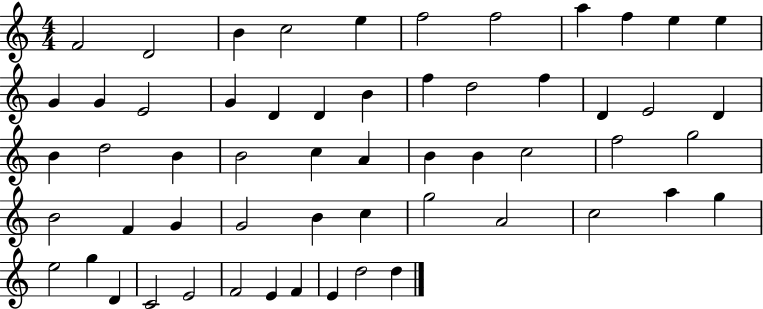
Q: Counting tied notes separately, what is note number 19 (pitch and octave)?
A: F5